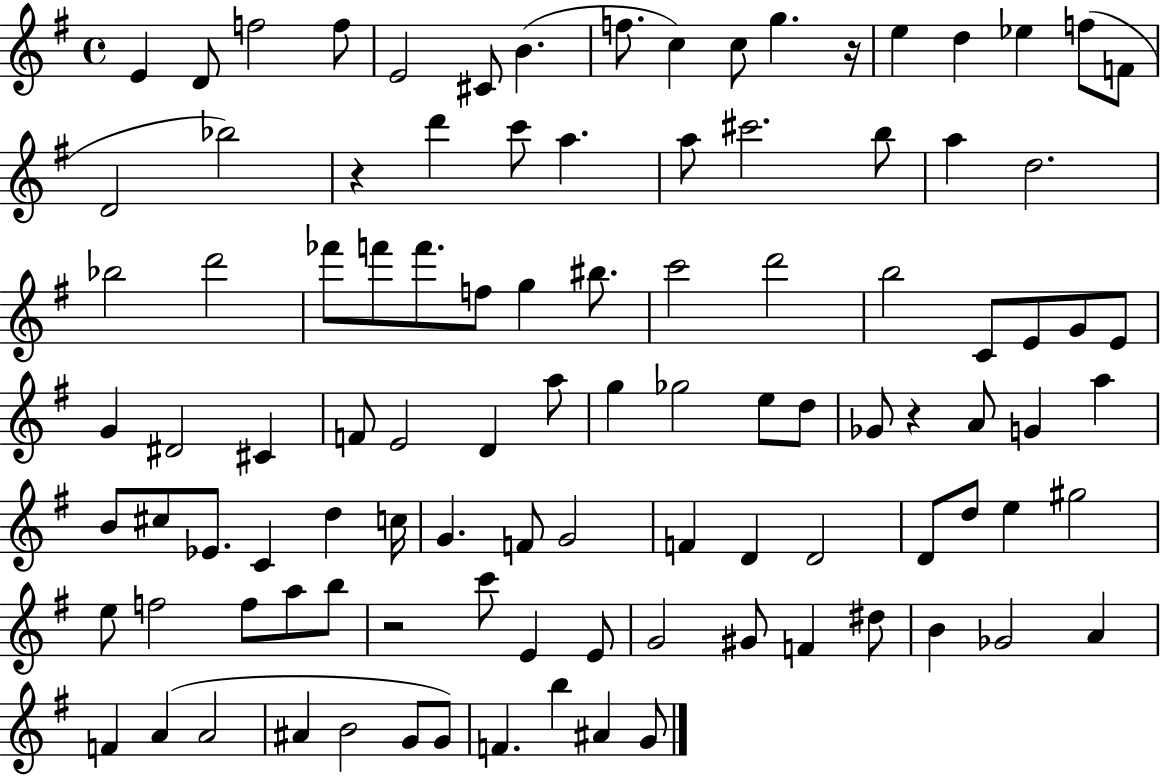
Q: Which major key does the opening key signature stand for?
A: G major